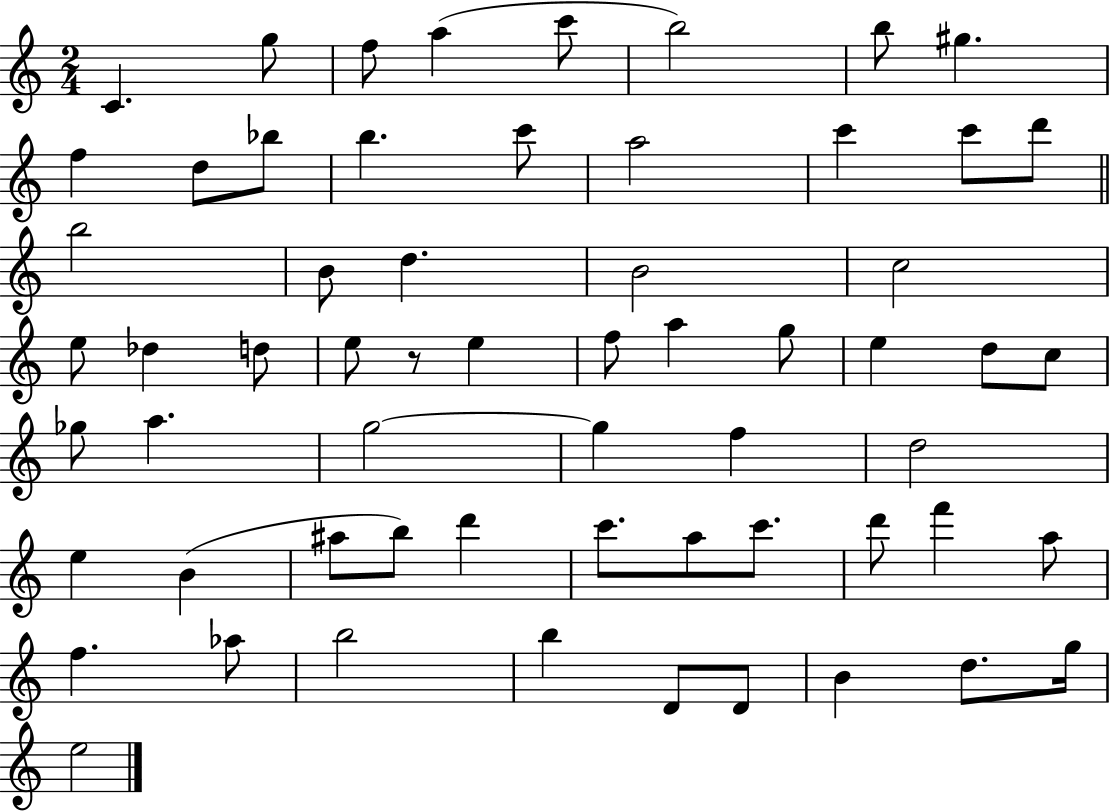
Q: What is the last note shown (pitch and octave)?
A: E5